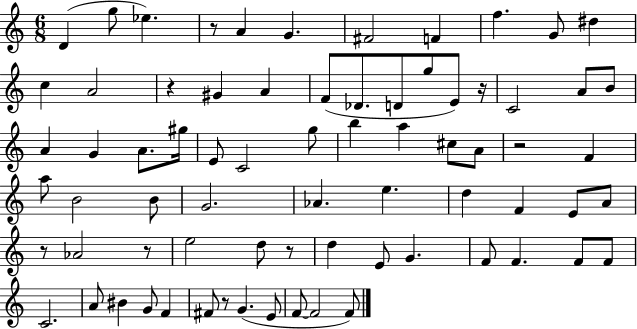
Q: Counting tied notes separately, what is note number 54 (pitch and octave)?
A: F4